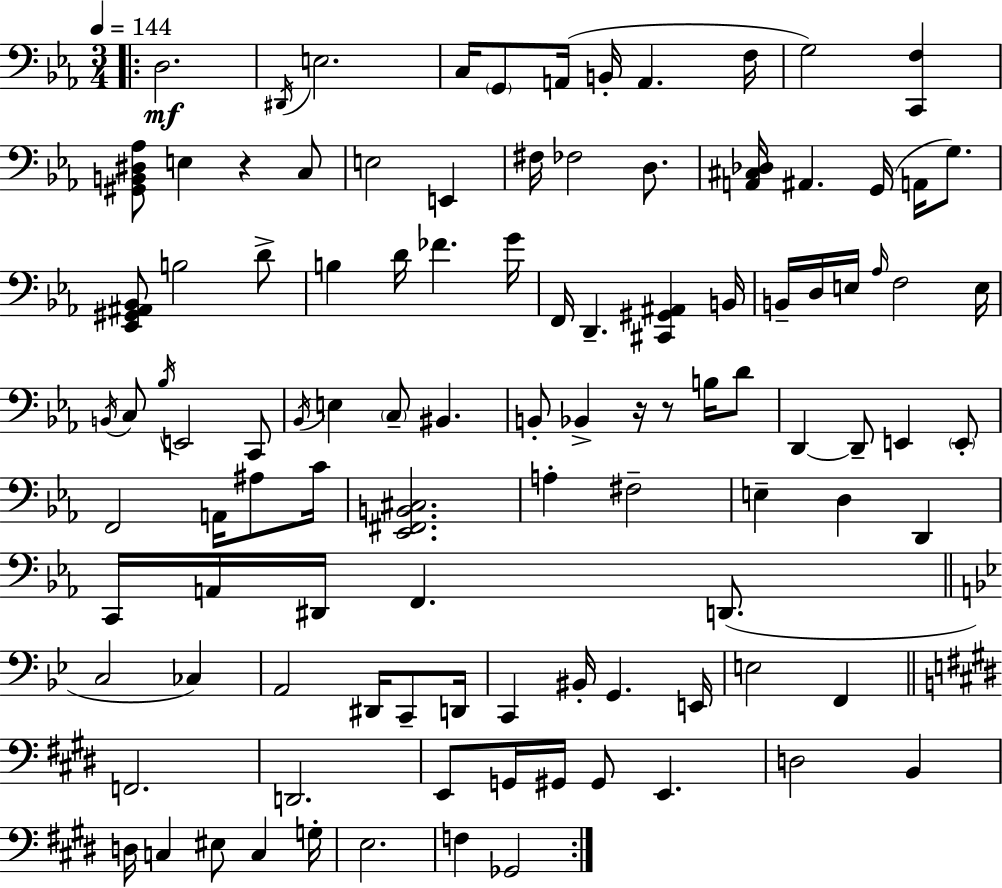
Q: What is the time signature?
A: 3/4